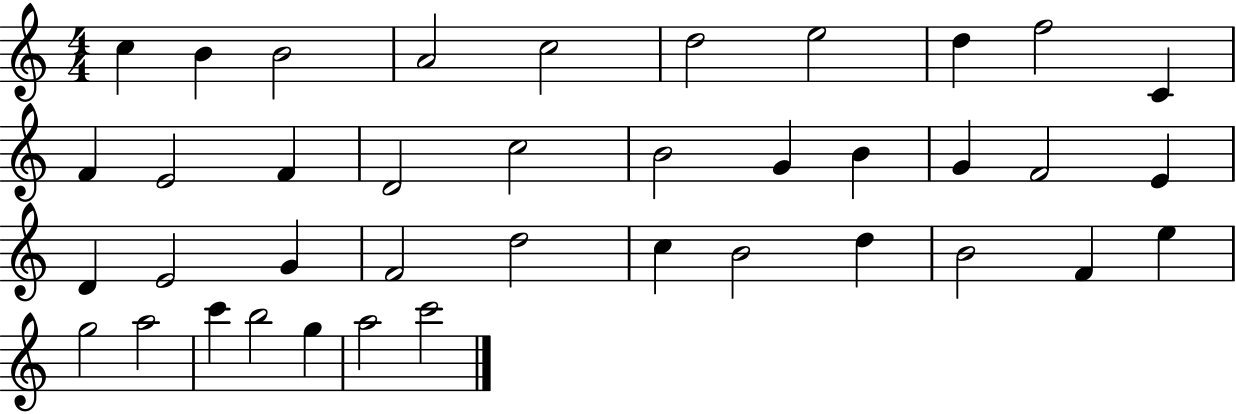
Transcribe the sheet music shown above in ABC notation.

X:1
T:
M:4/4
L:1/8
K:C
c2 B2 B4 | A4 c4 | d4 e4 | d2 f4 C2 |
F2 E4 F2 | D4 c4 | B4 G2 B2 | G2 F4 E2 |
D2 E4 G2 | F4 d4 | c2 B4 d2 | B4 F2 e2 |
g4 a4 | c'2 b4 g2 | a4 c'4 |]